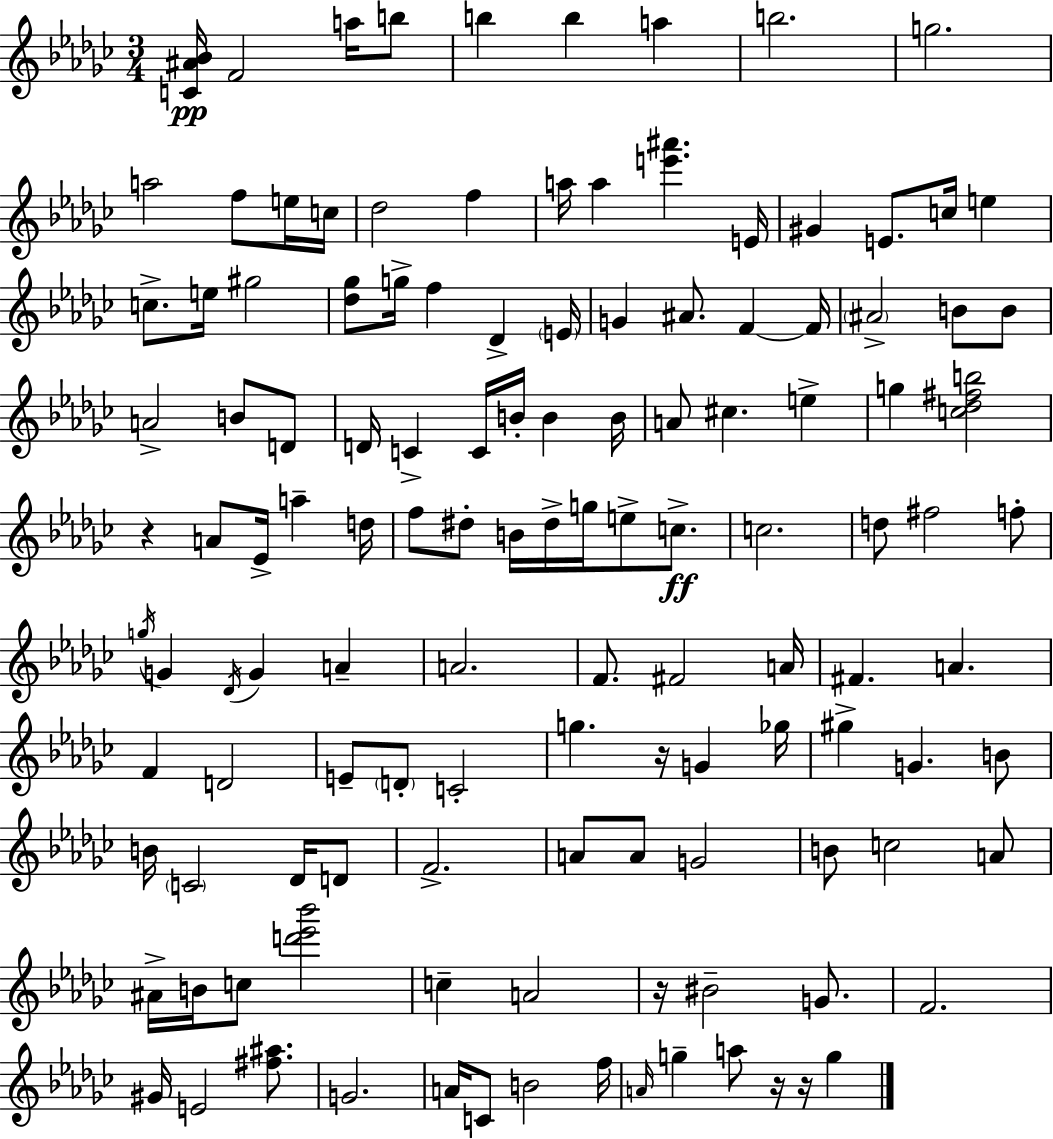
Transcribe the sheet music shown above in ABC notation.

X:1
T:
M:3/4
L:1/8
K:Ebm
!pp![=C^AB]/2 F4 =a/2 =b | =b2 =b2 =a2 | =b6 | =g6 |
=a4 f =e/2 =c/2 | d4 f2 | =a/2 =a2 [=e'^a']3 =E/2 | ^G2 =E3/2 =c/2 =e2 |
!accent!=c3/2 =e/2 ^g4 | [dg] !accent!=g/2 f2 !accent!D2 =E/2 | =G2 ^A3/2 F2- F/2 | !accent!^A4 =B =B |
!accent!=A4 =B =D | =D/2 !accent!=C2 =C/2 .=B/2 =B2 =B/2 | =A ^c3 !accent!=e2 | =g2 [=cd^f=b]4 |
z2 =A !accent!E/2 !tenuto!=a2 =d/2 | f .^d =B/2 !accent!^d/2 =g/2 !accent!=e !ff!!accent!=c3/2 | =c6 | =d ^f4 .=f |
{/=g/2} =G2 {/D/2} =G2 !tenuto!=A2 | =A6 | F3/2 ^F4 =A/2 | ^F3 =A3 |
F2 =D4 | !tenuto!=E .=D .=C4 | =g3 z/2 =G2 _g/2 | !accent!^g2 =G3 =B |
=B/2 =C4 D/2 =D | !accent!F6 | =A =A =G4 | =B =c4 =A |
!accent!^A/2 =B/2 =c [=d'e'_b']4 | !tenuto!=c2 =A4 | z/2 !tenuto!^B4 =G3/2 | F6 |
^G/2 =E4 [^f^a]3/2 | =G6 | =A/2 =C =B4 f/2 | {=A/2} !tenuto!=g2 =a z/2 z/2 =g2 |]